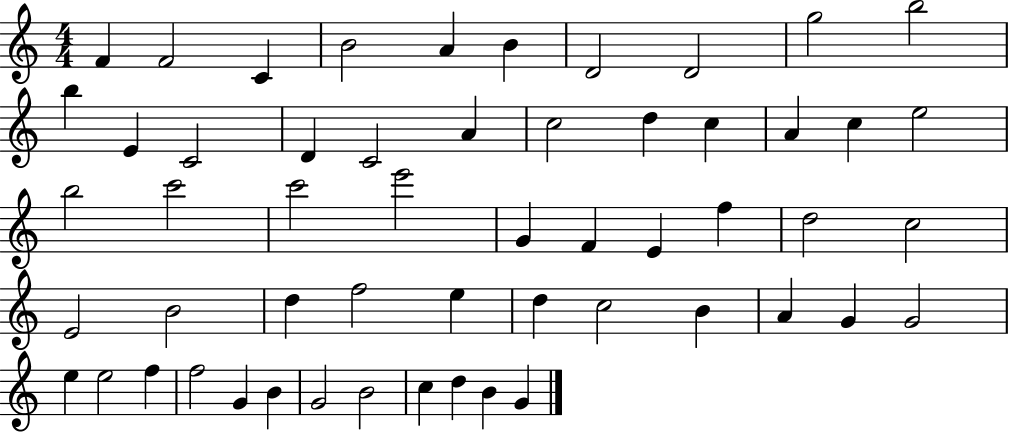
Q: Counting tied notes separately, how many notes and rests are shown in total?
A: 55